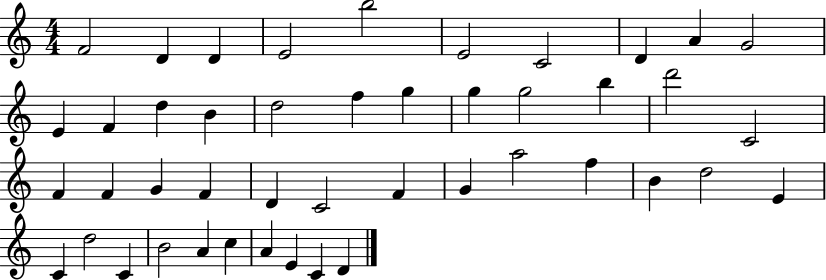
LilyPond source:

{
  \clef treble
  \numericTimeSignature
  \time 4/4
  \key c \major
  f'2 d'4 d'4 | e'2 b''2 | e'2 c'2 | d'4 a'4 g'2 | \break e'4 f'4 d''4 b'4 | d''2 f''4 g''4 | g''4 g''2 b''4 | d'''2 c'2 | \break f'4 f'4 g'4 f'4 | d'4 c'2 f'4 | g'4 a''2 f''4 | b'4 d''2 e'4 | \break c'4 d''2 c'4 | b'2 a'4 c''4 | a'4 e'4 c'4 d'4 | \bar "|."
}